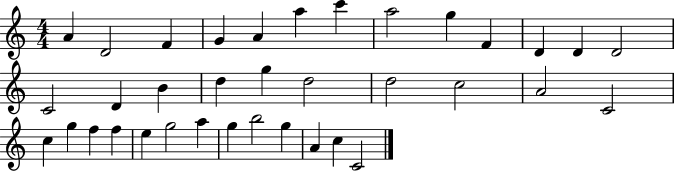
A4/q D4/h F4/q G4/q A4/q A5/q C6/q A5/h G5/q F4/q D4/q D4/q D4/h C4/h D4/q B4/q D5/q G5/q D5/h D5/h C5/h A4/h C4/h C5/q G5/q F5/q F5/q E5/q G5/h A5/q G5/q B5/h G5/q A4/q C5/q C4/h